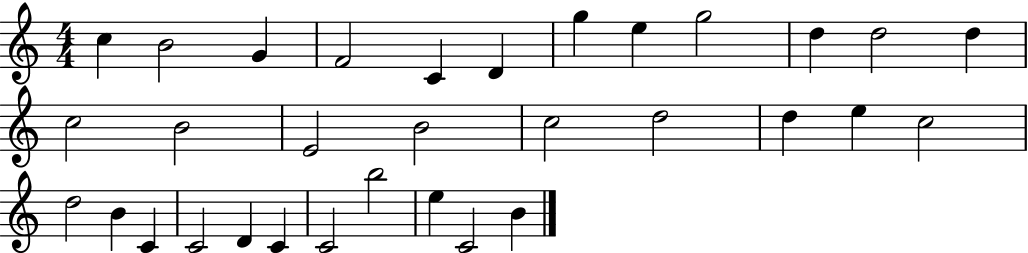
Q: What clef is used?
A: treble